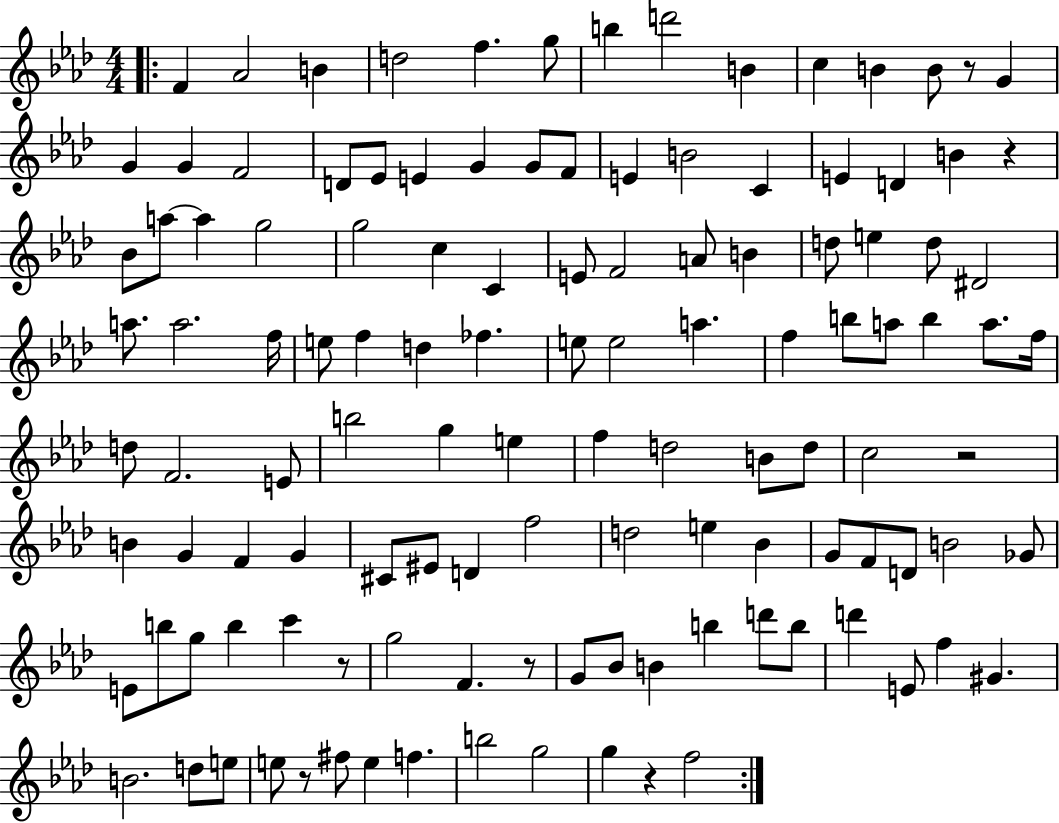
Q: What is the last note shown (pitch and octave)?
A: F5